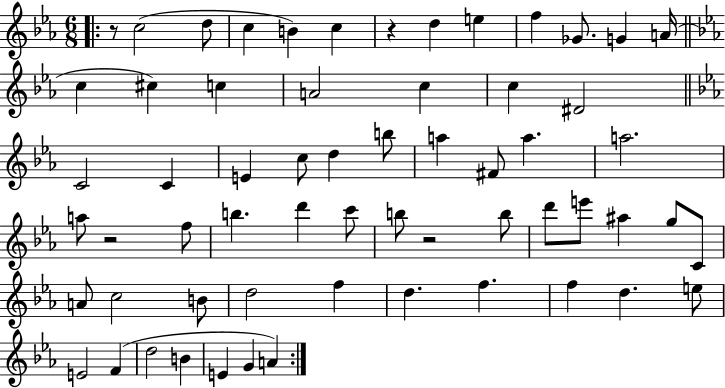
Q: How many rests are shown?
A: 4